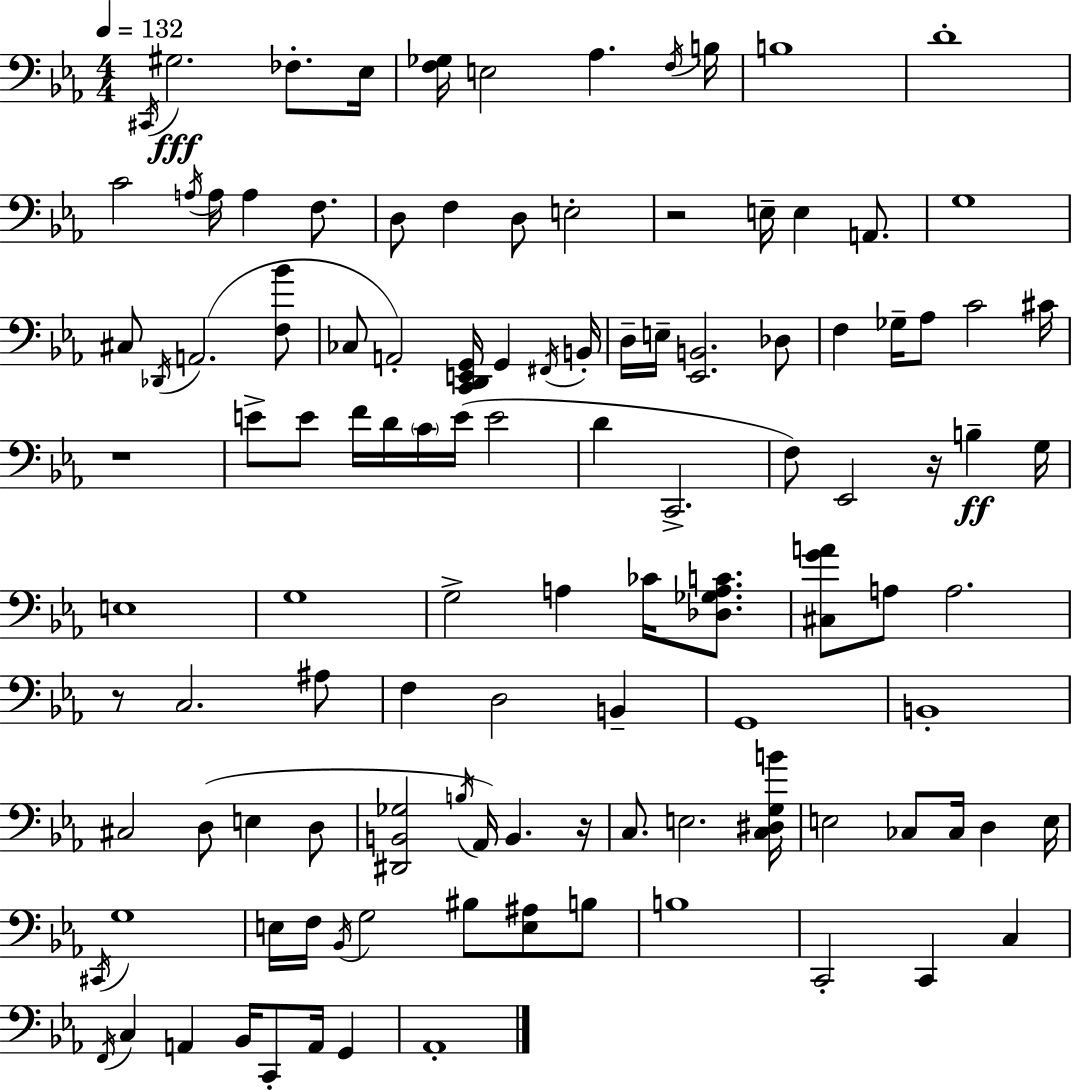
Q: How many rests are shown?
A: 5